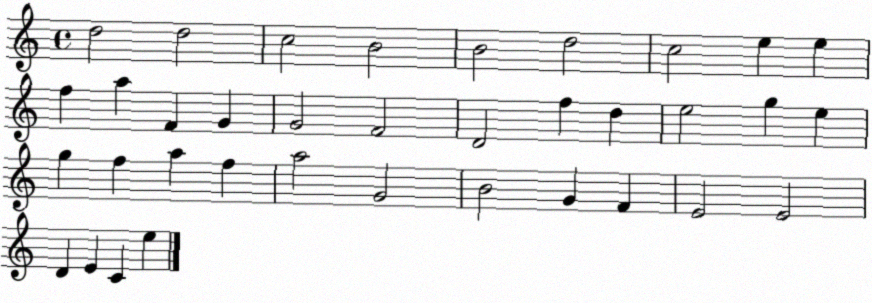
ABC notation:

X:1
T:
M:C
L:1/8
K:C
d4 d4 | c4 B4 | B4 d4 | c4 e2 e2 |
f2 a2 F2 G2 | G4 F4 | D4 f2 d2 | e4 g2 e2 |
g2 f2 a2 f2 | a4 G4 | B4 G2 F2 | E4 E4 |
D2 E2 C2 e2 |]